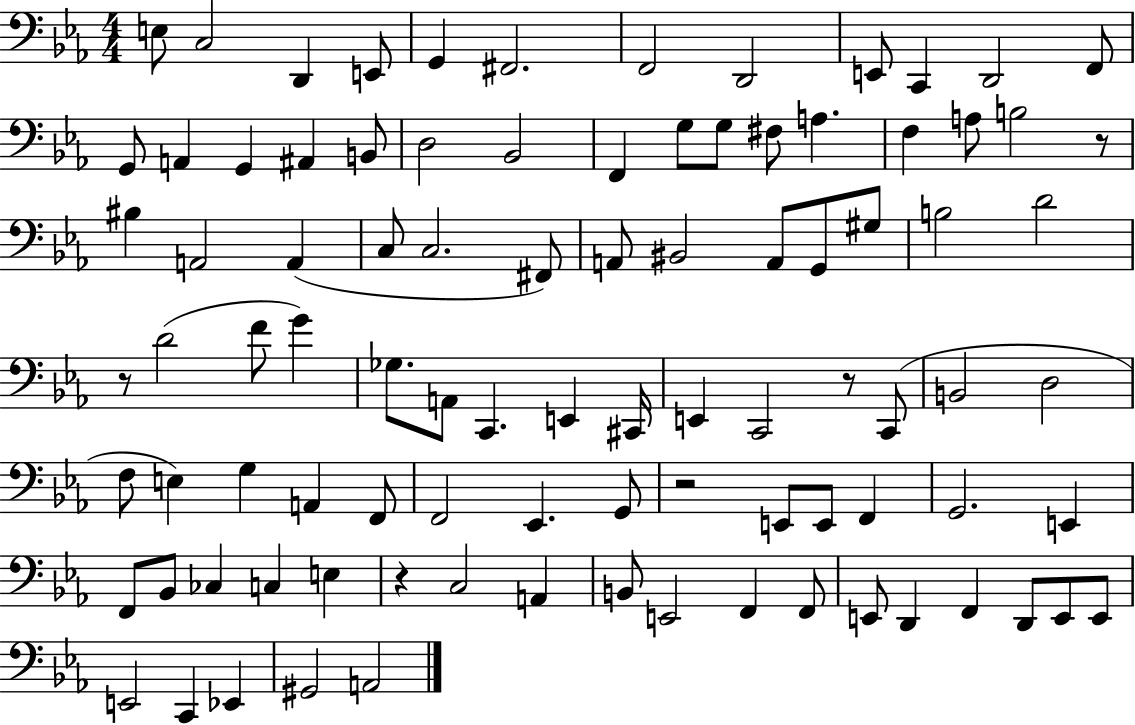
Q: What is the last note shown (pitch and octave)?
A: A2